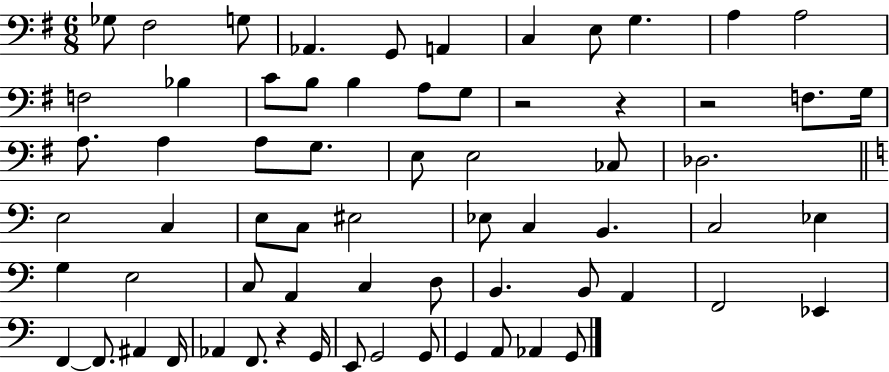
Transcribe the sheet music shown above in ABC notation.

X:1
T:
M:6/8
L:1/8
K:G clef=bass
_G, F,4 =G, | _A,,3 G,, =A,,2 | C,2 E, G,3 | A,2 A,4 |
=F,4 _B,2 | C B, B,2 A, G, | z4 z2 | z4 =F,3/2 G,/2 |
A,3/2 A,2 A, G,3/2 | E, E,4 _C, | _D,6 ||
K:C clef=bass
E,4 C,2 | E, C, ^E,4 | _E, C,2 B,,3 | C,4 _E,2 |
G,2 E,4 | C, A,,2 C,2 D, | B,,3 B,, A,,2 | F,,4 _E,,2 |
F,,2- F,,3/2 ^A,,2 F,,/2 | _A,,2 F,,3/2 z2 G,,/2 | E,, G,,4 G,, | G,,2 A,, _A,,2 G,, |]